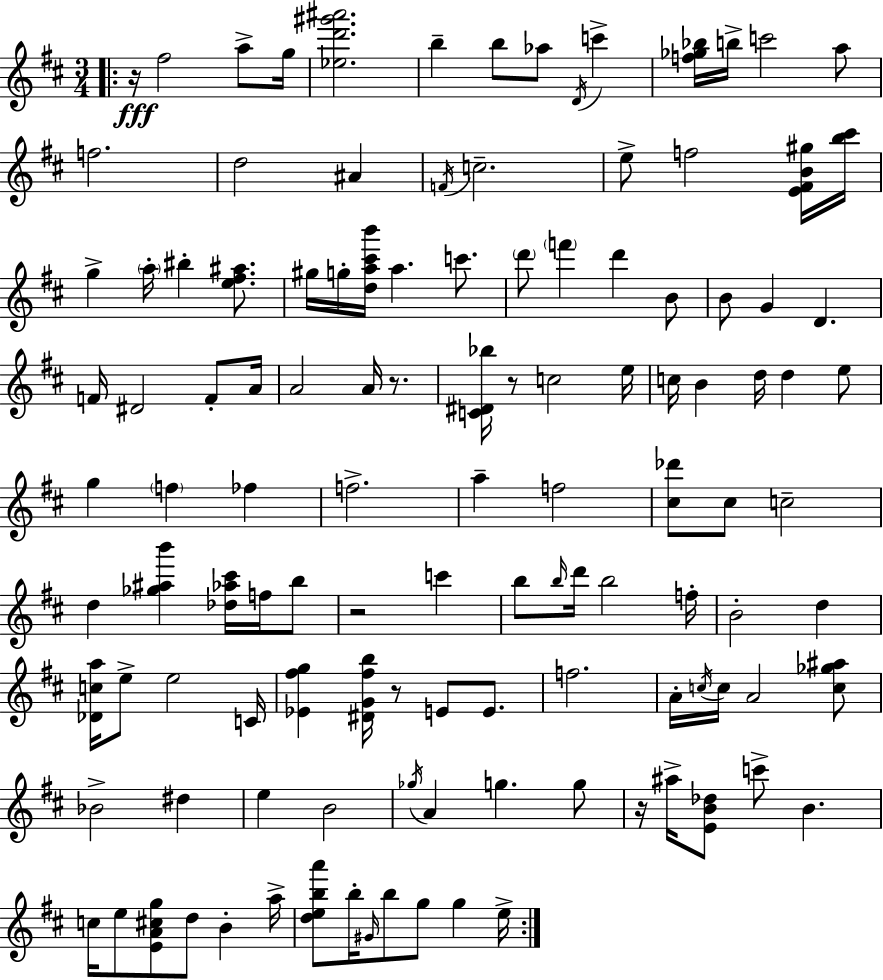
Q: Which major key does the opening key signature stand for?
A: D major